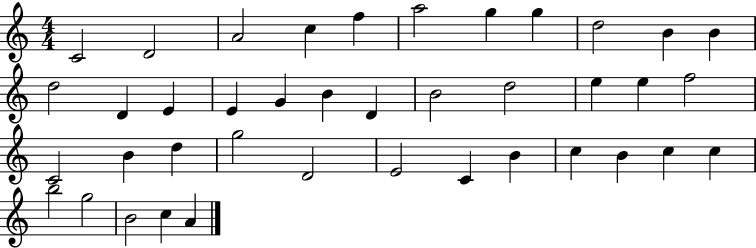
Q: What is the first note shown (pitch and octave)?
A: C4